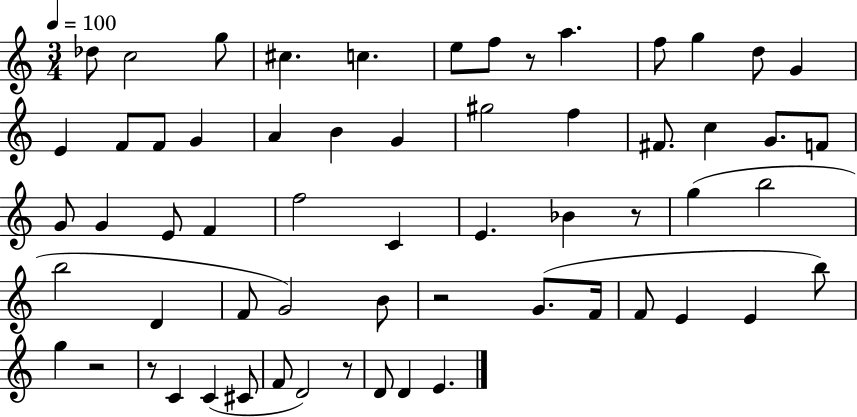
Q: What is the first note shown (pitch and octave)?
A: Db5